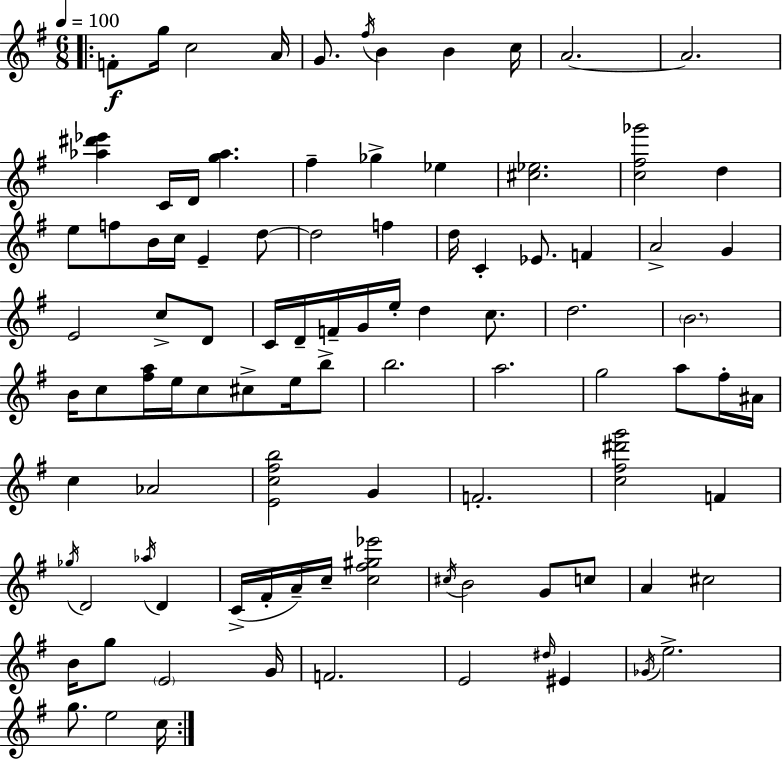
{
  \clef treble
  \numericTimeSignature
  \time 6/8
  \key g \major
  \tempo 4 = 100
  \repeat volta 2 { \bar ".|:" f'8-.\f g''16 c''2 a'16 | g'8. \acciaccatura { fis''16 } b'4 b'4 c''16 | a'2.~ | a'2. | \break <aes'' dis''' ees'''>4 c'16 d'16 <g'' aes''>4. | fis''4-- ges''4-> ees''4 | <cis'' ees''>2. | <c'' fis'' ges'''>2 d''4 | \break e''8 f''8 b'16 c''16 e'4-- d''8~ | d''2 f''4 | d''16 c'4-. ees'8. f'4 | a'2-> g'4 | \break e'2 c''8-> d'8 | c'16 d'16-- f'16-- g'16 e''16-. d''4 c''8. | d''2. | \parenthesize b'2. | \break b'16 c''8 <fis'' a''>16 e''16 c''8 cis''8-> e''16 b''8-> | b''2. | a''2. | g''2 a''8 fis''16-. ais'16 | \break c''4 aes'2 | <e' c'' fis'' b''>2 g'4 | f'2.-. | <c'' fis'' dis''' g'''>2 f'4 | \break \acciaccatura { ges''16 } d'2 \acciaccatura { aes''16 } d'4 | c'16->( fis'16-. a'16--) c''16-- <c'' fis'' gis'' ees'''>2 | \acciaccatura { cis''16 } b'2 g'8 c''8 | a'4 cis''2 | \break b'16 g''8 \parenthesize e'2 g'16 | f'2. | e'2 \grace { dis''16 } eis'4 | \acciaccatura { ges'16 } e''2.-> | \break g''8. e''2 c''16 | }
}